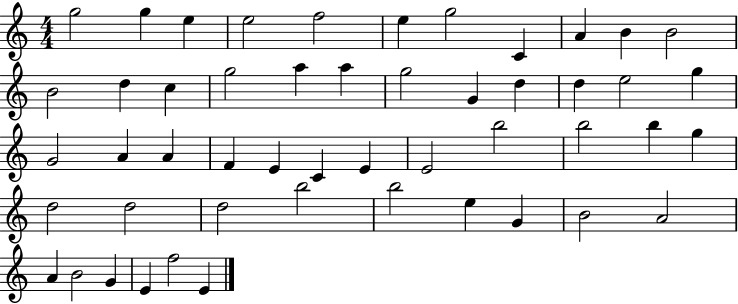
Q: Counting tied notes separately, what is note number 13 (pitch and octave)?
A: D5